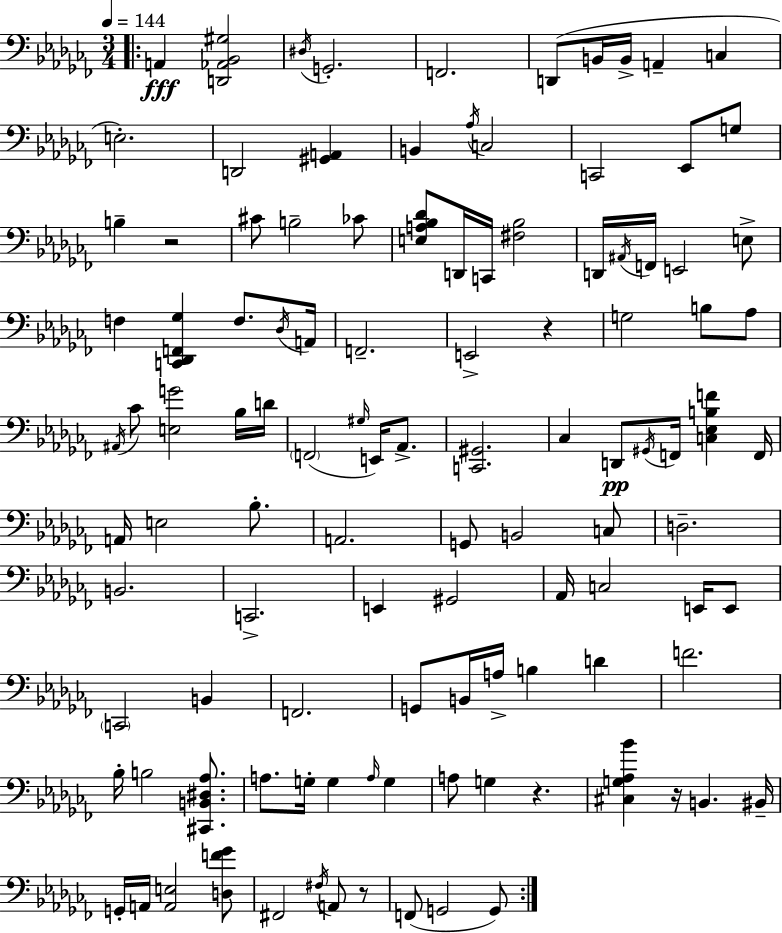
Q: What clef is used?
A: bass